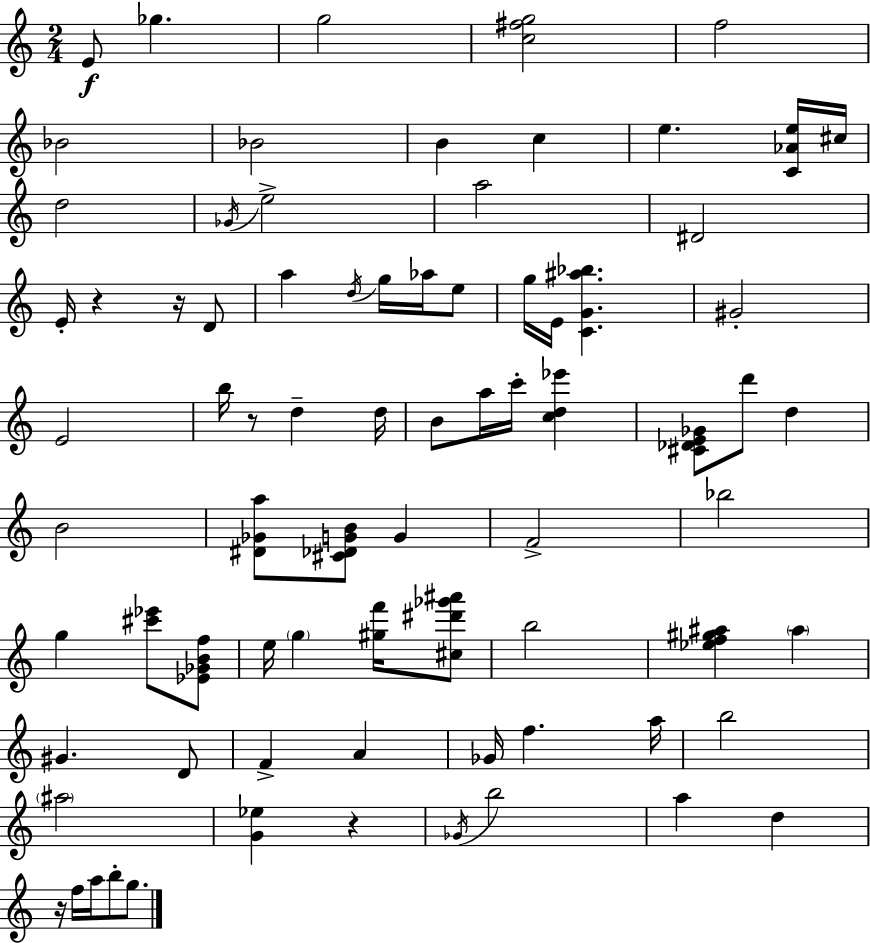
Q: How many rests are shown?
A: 5